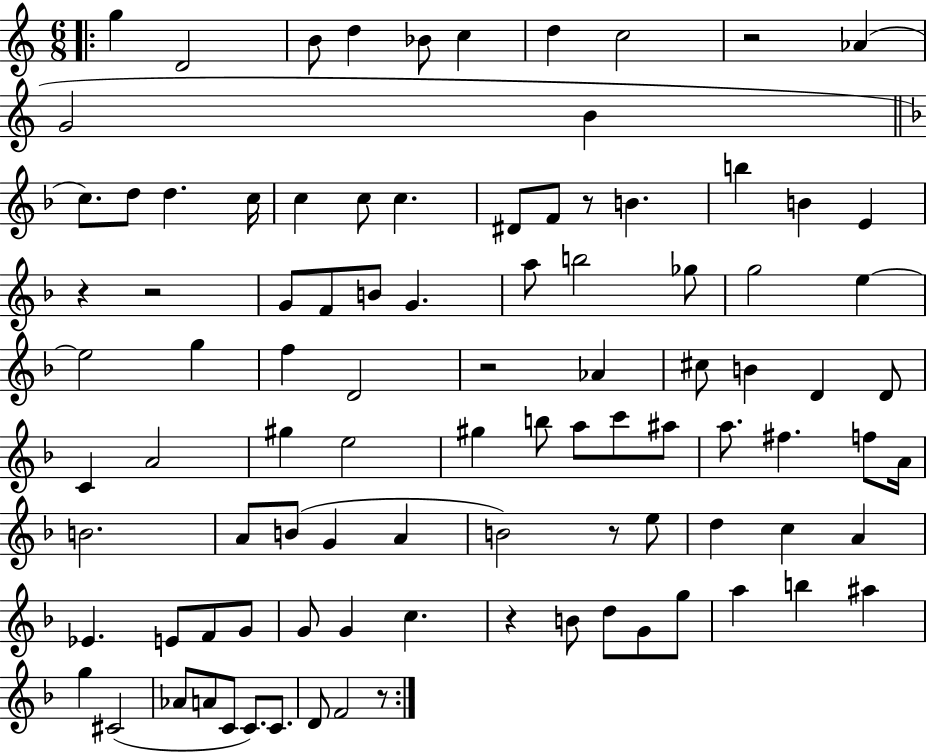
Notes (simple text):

G5/q D4/h B4/e D5/q Bb4/e C5/q D5/q C5/h R/h Ab4/q G4/h B4/q C5/e. D5/e D5/q. C5/s C5/q C5/e C5/q. D#4/e F4/e R/e B4/q. B5/q B4/q E4/q R/q R/h G4/e F4/e B4/e G4/q. A5/e B5/h Gb5/e G5/h E5/q E5/h G5/q F5/q D4/h R/h Ab4/q C#5/e B4/q D4/q D4/e C4/q A4/h G#5/q E5/h G#5/q B5/e A5/e C6/e A#5/e A5/e. F#5/q. F5/e A4/s B4/h. A4/e B4/e G4/q A4/q B4/h R/e E5/e D5/q C5/q A4/q Eb4/q. E4/e F4/e G4/e G4/e G4/q C5/q. R/q B4/e D5/e G4/e G5/e A5/q B5/q A#5/q G5/q C#4/h Ab4/e A4/e C4/e C4/e. C4/e. D4/e F4/h R/e